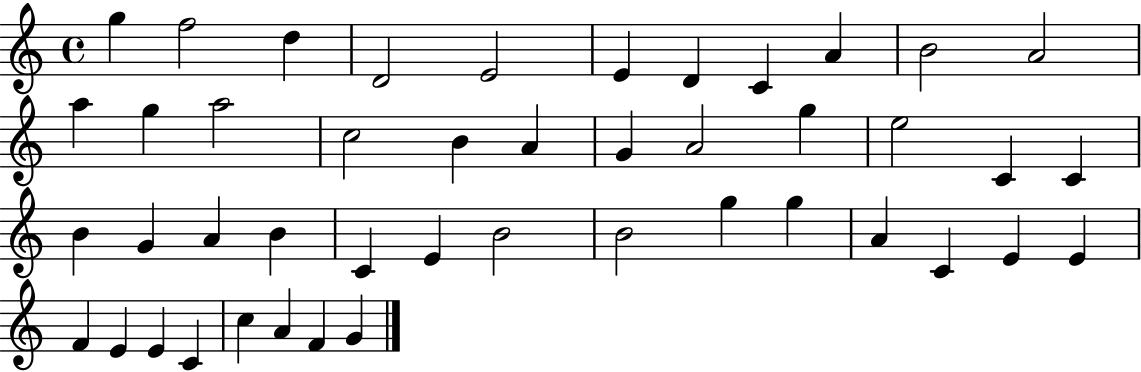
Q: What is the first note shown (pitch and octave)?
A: G5